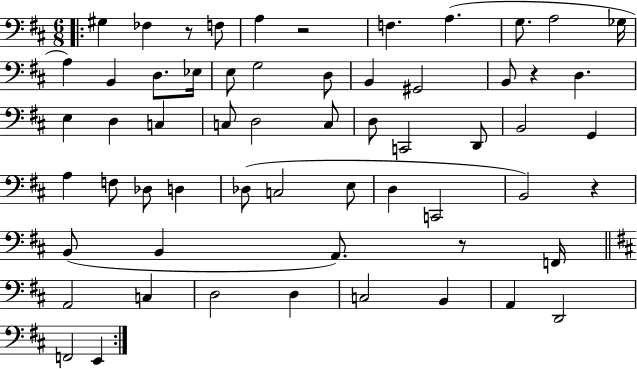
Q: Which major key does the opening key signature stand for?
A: D major